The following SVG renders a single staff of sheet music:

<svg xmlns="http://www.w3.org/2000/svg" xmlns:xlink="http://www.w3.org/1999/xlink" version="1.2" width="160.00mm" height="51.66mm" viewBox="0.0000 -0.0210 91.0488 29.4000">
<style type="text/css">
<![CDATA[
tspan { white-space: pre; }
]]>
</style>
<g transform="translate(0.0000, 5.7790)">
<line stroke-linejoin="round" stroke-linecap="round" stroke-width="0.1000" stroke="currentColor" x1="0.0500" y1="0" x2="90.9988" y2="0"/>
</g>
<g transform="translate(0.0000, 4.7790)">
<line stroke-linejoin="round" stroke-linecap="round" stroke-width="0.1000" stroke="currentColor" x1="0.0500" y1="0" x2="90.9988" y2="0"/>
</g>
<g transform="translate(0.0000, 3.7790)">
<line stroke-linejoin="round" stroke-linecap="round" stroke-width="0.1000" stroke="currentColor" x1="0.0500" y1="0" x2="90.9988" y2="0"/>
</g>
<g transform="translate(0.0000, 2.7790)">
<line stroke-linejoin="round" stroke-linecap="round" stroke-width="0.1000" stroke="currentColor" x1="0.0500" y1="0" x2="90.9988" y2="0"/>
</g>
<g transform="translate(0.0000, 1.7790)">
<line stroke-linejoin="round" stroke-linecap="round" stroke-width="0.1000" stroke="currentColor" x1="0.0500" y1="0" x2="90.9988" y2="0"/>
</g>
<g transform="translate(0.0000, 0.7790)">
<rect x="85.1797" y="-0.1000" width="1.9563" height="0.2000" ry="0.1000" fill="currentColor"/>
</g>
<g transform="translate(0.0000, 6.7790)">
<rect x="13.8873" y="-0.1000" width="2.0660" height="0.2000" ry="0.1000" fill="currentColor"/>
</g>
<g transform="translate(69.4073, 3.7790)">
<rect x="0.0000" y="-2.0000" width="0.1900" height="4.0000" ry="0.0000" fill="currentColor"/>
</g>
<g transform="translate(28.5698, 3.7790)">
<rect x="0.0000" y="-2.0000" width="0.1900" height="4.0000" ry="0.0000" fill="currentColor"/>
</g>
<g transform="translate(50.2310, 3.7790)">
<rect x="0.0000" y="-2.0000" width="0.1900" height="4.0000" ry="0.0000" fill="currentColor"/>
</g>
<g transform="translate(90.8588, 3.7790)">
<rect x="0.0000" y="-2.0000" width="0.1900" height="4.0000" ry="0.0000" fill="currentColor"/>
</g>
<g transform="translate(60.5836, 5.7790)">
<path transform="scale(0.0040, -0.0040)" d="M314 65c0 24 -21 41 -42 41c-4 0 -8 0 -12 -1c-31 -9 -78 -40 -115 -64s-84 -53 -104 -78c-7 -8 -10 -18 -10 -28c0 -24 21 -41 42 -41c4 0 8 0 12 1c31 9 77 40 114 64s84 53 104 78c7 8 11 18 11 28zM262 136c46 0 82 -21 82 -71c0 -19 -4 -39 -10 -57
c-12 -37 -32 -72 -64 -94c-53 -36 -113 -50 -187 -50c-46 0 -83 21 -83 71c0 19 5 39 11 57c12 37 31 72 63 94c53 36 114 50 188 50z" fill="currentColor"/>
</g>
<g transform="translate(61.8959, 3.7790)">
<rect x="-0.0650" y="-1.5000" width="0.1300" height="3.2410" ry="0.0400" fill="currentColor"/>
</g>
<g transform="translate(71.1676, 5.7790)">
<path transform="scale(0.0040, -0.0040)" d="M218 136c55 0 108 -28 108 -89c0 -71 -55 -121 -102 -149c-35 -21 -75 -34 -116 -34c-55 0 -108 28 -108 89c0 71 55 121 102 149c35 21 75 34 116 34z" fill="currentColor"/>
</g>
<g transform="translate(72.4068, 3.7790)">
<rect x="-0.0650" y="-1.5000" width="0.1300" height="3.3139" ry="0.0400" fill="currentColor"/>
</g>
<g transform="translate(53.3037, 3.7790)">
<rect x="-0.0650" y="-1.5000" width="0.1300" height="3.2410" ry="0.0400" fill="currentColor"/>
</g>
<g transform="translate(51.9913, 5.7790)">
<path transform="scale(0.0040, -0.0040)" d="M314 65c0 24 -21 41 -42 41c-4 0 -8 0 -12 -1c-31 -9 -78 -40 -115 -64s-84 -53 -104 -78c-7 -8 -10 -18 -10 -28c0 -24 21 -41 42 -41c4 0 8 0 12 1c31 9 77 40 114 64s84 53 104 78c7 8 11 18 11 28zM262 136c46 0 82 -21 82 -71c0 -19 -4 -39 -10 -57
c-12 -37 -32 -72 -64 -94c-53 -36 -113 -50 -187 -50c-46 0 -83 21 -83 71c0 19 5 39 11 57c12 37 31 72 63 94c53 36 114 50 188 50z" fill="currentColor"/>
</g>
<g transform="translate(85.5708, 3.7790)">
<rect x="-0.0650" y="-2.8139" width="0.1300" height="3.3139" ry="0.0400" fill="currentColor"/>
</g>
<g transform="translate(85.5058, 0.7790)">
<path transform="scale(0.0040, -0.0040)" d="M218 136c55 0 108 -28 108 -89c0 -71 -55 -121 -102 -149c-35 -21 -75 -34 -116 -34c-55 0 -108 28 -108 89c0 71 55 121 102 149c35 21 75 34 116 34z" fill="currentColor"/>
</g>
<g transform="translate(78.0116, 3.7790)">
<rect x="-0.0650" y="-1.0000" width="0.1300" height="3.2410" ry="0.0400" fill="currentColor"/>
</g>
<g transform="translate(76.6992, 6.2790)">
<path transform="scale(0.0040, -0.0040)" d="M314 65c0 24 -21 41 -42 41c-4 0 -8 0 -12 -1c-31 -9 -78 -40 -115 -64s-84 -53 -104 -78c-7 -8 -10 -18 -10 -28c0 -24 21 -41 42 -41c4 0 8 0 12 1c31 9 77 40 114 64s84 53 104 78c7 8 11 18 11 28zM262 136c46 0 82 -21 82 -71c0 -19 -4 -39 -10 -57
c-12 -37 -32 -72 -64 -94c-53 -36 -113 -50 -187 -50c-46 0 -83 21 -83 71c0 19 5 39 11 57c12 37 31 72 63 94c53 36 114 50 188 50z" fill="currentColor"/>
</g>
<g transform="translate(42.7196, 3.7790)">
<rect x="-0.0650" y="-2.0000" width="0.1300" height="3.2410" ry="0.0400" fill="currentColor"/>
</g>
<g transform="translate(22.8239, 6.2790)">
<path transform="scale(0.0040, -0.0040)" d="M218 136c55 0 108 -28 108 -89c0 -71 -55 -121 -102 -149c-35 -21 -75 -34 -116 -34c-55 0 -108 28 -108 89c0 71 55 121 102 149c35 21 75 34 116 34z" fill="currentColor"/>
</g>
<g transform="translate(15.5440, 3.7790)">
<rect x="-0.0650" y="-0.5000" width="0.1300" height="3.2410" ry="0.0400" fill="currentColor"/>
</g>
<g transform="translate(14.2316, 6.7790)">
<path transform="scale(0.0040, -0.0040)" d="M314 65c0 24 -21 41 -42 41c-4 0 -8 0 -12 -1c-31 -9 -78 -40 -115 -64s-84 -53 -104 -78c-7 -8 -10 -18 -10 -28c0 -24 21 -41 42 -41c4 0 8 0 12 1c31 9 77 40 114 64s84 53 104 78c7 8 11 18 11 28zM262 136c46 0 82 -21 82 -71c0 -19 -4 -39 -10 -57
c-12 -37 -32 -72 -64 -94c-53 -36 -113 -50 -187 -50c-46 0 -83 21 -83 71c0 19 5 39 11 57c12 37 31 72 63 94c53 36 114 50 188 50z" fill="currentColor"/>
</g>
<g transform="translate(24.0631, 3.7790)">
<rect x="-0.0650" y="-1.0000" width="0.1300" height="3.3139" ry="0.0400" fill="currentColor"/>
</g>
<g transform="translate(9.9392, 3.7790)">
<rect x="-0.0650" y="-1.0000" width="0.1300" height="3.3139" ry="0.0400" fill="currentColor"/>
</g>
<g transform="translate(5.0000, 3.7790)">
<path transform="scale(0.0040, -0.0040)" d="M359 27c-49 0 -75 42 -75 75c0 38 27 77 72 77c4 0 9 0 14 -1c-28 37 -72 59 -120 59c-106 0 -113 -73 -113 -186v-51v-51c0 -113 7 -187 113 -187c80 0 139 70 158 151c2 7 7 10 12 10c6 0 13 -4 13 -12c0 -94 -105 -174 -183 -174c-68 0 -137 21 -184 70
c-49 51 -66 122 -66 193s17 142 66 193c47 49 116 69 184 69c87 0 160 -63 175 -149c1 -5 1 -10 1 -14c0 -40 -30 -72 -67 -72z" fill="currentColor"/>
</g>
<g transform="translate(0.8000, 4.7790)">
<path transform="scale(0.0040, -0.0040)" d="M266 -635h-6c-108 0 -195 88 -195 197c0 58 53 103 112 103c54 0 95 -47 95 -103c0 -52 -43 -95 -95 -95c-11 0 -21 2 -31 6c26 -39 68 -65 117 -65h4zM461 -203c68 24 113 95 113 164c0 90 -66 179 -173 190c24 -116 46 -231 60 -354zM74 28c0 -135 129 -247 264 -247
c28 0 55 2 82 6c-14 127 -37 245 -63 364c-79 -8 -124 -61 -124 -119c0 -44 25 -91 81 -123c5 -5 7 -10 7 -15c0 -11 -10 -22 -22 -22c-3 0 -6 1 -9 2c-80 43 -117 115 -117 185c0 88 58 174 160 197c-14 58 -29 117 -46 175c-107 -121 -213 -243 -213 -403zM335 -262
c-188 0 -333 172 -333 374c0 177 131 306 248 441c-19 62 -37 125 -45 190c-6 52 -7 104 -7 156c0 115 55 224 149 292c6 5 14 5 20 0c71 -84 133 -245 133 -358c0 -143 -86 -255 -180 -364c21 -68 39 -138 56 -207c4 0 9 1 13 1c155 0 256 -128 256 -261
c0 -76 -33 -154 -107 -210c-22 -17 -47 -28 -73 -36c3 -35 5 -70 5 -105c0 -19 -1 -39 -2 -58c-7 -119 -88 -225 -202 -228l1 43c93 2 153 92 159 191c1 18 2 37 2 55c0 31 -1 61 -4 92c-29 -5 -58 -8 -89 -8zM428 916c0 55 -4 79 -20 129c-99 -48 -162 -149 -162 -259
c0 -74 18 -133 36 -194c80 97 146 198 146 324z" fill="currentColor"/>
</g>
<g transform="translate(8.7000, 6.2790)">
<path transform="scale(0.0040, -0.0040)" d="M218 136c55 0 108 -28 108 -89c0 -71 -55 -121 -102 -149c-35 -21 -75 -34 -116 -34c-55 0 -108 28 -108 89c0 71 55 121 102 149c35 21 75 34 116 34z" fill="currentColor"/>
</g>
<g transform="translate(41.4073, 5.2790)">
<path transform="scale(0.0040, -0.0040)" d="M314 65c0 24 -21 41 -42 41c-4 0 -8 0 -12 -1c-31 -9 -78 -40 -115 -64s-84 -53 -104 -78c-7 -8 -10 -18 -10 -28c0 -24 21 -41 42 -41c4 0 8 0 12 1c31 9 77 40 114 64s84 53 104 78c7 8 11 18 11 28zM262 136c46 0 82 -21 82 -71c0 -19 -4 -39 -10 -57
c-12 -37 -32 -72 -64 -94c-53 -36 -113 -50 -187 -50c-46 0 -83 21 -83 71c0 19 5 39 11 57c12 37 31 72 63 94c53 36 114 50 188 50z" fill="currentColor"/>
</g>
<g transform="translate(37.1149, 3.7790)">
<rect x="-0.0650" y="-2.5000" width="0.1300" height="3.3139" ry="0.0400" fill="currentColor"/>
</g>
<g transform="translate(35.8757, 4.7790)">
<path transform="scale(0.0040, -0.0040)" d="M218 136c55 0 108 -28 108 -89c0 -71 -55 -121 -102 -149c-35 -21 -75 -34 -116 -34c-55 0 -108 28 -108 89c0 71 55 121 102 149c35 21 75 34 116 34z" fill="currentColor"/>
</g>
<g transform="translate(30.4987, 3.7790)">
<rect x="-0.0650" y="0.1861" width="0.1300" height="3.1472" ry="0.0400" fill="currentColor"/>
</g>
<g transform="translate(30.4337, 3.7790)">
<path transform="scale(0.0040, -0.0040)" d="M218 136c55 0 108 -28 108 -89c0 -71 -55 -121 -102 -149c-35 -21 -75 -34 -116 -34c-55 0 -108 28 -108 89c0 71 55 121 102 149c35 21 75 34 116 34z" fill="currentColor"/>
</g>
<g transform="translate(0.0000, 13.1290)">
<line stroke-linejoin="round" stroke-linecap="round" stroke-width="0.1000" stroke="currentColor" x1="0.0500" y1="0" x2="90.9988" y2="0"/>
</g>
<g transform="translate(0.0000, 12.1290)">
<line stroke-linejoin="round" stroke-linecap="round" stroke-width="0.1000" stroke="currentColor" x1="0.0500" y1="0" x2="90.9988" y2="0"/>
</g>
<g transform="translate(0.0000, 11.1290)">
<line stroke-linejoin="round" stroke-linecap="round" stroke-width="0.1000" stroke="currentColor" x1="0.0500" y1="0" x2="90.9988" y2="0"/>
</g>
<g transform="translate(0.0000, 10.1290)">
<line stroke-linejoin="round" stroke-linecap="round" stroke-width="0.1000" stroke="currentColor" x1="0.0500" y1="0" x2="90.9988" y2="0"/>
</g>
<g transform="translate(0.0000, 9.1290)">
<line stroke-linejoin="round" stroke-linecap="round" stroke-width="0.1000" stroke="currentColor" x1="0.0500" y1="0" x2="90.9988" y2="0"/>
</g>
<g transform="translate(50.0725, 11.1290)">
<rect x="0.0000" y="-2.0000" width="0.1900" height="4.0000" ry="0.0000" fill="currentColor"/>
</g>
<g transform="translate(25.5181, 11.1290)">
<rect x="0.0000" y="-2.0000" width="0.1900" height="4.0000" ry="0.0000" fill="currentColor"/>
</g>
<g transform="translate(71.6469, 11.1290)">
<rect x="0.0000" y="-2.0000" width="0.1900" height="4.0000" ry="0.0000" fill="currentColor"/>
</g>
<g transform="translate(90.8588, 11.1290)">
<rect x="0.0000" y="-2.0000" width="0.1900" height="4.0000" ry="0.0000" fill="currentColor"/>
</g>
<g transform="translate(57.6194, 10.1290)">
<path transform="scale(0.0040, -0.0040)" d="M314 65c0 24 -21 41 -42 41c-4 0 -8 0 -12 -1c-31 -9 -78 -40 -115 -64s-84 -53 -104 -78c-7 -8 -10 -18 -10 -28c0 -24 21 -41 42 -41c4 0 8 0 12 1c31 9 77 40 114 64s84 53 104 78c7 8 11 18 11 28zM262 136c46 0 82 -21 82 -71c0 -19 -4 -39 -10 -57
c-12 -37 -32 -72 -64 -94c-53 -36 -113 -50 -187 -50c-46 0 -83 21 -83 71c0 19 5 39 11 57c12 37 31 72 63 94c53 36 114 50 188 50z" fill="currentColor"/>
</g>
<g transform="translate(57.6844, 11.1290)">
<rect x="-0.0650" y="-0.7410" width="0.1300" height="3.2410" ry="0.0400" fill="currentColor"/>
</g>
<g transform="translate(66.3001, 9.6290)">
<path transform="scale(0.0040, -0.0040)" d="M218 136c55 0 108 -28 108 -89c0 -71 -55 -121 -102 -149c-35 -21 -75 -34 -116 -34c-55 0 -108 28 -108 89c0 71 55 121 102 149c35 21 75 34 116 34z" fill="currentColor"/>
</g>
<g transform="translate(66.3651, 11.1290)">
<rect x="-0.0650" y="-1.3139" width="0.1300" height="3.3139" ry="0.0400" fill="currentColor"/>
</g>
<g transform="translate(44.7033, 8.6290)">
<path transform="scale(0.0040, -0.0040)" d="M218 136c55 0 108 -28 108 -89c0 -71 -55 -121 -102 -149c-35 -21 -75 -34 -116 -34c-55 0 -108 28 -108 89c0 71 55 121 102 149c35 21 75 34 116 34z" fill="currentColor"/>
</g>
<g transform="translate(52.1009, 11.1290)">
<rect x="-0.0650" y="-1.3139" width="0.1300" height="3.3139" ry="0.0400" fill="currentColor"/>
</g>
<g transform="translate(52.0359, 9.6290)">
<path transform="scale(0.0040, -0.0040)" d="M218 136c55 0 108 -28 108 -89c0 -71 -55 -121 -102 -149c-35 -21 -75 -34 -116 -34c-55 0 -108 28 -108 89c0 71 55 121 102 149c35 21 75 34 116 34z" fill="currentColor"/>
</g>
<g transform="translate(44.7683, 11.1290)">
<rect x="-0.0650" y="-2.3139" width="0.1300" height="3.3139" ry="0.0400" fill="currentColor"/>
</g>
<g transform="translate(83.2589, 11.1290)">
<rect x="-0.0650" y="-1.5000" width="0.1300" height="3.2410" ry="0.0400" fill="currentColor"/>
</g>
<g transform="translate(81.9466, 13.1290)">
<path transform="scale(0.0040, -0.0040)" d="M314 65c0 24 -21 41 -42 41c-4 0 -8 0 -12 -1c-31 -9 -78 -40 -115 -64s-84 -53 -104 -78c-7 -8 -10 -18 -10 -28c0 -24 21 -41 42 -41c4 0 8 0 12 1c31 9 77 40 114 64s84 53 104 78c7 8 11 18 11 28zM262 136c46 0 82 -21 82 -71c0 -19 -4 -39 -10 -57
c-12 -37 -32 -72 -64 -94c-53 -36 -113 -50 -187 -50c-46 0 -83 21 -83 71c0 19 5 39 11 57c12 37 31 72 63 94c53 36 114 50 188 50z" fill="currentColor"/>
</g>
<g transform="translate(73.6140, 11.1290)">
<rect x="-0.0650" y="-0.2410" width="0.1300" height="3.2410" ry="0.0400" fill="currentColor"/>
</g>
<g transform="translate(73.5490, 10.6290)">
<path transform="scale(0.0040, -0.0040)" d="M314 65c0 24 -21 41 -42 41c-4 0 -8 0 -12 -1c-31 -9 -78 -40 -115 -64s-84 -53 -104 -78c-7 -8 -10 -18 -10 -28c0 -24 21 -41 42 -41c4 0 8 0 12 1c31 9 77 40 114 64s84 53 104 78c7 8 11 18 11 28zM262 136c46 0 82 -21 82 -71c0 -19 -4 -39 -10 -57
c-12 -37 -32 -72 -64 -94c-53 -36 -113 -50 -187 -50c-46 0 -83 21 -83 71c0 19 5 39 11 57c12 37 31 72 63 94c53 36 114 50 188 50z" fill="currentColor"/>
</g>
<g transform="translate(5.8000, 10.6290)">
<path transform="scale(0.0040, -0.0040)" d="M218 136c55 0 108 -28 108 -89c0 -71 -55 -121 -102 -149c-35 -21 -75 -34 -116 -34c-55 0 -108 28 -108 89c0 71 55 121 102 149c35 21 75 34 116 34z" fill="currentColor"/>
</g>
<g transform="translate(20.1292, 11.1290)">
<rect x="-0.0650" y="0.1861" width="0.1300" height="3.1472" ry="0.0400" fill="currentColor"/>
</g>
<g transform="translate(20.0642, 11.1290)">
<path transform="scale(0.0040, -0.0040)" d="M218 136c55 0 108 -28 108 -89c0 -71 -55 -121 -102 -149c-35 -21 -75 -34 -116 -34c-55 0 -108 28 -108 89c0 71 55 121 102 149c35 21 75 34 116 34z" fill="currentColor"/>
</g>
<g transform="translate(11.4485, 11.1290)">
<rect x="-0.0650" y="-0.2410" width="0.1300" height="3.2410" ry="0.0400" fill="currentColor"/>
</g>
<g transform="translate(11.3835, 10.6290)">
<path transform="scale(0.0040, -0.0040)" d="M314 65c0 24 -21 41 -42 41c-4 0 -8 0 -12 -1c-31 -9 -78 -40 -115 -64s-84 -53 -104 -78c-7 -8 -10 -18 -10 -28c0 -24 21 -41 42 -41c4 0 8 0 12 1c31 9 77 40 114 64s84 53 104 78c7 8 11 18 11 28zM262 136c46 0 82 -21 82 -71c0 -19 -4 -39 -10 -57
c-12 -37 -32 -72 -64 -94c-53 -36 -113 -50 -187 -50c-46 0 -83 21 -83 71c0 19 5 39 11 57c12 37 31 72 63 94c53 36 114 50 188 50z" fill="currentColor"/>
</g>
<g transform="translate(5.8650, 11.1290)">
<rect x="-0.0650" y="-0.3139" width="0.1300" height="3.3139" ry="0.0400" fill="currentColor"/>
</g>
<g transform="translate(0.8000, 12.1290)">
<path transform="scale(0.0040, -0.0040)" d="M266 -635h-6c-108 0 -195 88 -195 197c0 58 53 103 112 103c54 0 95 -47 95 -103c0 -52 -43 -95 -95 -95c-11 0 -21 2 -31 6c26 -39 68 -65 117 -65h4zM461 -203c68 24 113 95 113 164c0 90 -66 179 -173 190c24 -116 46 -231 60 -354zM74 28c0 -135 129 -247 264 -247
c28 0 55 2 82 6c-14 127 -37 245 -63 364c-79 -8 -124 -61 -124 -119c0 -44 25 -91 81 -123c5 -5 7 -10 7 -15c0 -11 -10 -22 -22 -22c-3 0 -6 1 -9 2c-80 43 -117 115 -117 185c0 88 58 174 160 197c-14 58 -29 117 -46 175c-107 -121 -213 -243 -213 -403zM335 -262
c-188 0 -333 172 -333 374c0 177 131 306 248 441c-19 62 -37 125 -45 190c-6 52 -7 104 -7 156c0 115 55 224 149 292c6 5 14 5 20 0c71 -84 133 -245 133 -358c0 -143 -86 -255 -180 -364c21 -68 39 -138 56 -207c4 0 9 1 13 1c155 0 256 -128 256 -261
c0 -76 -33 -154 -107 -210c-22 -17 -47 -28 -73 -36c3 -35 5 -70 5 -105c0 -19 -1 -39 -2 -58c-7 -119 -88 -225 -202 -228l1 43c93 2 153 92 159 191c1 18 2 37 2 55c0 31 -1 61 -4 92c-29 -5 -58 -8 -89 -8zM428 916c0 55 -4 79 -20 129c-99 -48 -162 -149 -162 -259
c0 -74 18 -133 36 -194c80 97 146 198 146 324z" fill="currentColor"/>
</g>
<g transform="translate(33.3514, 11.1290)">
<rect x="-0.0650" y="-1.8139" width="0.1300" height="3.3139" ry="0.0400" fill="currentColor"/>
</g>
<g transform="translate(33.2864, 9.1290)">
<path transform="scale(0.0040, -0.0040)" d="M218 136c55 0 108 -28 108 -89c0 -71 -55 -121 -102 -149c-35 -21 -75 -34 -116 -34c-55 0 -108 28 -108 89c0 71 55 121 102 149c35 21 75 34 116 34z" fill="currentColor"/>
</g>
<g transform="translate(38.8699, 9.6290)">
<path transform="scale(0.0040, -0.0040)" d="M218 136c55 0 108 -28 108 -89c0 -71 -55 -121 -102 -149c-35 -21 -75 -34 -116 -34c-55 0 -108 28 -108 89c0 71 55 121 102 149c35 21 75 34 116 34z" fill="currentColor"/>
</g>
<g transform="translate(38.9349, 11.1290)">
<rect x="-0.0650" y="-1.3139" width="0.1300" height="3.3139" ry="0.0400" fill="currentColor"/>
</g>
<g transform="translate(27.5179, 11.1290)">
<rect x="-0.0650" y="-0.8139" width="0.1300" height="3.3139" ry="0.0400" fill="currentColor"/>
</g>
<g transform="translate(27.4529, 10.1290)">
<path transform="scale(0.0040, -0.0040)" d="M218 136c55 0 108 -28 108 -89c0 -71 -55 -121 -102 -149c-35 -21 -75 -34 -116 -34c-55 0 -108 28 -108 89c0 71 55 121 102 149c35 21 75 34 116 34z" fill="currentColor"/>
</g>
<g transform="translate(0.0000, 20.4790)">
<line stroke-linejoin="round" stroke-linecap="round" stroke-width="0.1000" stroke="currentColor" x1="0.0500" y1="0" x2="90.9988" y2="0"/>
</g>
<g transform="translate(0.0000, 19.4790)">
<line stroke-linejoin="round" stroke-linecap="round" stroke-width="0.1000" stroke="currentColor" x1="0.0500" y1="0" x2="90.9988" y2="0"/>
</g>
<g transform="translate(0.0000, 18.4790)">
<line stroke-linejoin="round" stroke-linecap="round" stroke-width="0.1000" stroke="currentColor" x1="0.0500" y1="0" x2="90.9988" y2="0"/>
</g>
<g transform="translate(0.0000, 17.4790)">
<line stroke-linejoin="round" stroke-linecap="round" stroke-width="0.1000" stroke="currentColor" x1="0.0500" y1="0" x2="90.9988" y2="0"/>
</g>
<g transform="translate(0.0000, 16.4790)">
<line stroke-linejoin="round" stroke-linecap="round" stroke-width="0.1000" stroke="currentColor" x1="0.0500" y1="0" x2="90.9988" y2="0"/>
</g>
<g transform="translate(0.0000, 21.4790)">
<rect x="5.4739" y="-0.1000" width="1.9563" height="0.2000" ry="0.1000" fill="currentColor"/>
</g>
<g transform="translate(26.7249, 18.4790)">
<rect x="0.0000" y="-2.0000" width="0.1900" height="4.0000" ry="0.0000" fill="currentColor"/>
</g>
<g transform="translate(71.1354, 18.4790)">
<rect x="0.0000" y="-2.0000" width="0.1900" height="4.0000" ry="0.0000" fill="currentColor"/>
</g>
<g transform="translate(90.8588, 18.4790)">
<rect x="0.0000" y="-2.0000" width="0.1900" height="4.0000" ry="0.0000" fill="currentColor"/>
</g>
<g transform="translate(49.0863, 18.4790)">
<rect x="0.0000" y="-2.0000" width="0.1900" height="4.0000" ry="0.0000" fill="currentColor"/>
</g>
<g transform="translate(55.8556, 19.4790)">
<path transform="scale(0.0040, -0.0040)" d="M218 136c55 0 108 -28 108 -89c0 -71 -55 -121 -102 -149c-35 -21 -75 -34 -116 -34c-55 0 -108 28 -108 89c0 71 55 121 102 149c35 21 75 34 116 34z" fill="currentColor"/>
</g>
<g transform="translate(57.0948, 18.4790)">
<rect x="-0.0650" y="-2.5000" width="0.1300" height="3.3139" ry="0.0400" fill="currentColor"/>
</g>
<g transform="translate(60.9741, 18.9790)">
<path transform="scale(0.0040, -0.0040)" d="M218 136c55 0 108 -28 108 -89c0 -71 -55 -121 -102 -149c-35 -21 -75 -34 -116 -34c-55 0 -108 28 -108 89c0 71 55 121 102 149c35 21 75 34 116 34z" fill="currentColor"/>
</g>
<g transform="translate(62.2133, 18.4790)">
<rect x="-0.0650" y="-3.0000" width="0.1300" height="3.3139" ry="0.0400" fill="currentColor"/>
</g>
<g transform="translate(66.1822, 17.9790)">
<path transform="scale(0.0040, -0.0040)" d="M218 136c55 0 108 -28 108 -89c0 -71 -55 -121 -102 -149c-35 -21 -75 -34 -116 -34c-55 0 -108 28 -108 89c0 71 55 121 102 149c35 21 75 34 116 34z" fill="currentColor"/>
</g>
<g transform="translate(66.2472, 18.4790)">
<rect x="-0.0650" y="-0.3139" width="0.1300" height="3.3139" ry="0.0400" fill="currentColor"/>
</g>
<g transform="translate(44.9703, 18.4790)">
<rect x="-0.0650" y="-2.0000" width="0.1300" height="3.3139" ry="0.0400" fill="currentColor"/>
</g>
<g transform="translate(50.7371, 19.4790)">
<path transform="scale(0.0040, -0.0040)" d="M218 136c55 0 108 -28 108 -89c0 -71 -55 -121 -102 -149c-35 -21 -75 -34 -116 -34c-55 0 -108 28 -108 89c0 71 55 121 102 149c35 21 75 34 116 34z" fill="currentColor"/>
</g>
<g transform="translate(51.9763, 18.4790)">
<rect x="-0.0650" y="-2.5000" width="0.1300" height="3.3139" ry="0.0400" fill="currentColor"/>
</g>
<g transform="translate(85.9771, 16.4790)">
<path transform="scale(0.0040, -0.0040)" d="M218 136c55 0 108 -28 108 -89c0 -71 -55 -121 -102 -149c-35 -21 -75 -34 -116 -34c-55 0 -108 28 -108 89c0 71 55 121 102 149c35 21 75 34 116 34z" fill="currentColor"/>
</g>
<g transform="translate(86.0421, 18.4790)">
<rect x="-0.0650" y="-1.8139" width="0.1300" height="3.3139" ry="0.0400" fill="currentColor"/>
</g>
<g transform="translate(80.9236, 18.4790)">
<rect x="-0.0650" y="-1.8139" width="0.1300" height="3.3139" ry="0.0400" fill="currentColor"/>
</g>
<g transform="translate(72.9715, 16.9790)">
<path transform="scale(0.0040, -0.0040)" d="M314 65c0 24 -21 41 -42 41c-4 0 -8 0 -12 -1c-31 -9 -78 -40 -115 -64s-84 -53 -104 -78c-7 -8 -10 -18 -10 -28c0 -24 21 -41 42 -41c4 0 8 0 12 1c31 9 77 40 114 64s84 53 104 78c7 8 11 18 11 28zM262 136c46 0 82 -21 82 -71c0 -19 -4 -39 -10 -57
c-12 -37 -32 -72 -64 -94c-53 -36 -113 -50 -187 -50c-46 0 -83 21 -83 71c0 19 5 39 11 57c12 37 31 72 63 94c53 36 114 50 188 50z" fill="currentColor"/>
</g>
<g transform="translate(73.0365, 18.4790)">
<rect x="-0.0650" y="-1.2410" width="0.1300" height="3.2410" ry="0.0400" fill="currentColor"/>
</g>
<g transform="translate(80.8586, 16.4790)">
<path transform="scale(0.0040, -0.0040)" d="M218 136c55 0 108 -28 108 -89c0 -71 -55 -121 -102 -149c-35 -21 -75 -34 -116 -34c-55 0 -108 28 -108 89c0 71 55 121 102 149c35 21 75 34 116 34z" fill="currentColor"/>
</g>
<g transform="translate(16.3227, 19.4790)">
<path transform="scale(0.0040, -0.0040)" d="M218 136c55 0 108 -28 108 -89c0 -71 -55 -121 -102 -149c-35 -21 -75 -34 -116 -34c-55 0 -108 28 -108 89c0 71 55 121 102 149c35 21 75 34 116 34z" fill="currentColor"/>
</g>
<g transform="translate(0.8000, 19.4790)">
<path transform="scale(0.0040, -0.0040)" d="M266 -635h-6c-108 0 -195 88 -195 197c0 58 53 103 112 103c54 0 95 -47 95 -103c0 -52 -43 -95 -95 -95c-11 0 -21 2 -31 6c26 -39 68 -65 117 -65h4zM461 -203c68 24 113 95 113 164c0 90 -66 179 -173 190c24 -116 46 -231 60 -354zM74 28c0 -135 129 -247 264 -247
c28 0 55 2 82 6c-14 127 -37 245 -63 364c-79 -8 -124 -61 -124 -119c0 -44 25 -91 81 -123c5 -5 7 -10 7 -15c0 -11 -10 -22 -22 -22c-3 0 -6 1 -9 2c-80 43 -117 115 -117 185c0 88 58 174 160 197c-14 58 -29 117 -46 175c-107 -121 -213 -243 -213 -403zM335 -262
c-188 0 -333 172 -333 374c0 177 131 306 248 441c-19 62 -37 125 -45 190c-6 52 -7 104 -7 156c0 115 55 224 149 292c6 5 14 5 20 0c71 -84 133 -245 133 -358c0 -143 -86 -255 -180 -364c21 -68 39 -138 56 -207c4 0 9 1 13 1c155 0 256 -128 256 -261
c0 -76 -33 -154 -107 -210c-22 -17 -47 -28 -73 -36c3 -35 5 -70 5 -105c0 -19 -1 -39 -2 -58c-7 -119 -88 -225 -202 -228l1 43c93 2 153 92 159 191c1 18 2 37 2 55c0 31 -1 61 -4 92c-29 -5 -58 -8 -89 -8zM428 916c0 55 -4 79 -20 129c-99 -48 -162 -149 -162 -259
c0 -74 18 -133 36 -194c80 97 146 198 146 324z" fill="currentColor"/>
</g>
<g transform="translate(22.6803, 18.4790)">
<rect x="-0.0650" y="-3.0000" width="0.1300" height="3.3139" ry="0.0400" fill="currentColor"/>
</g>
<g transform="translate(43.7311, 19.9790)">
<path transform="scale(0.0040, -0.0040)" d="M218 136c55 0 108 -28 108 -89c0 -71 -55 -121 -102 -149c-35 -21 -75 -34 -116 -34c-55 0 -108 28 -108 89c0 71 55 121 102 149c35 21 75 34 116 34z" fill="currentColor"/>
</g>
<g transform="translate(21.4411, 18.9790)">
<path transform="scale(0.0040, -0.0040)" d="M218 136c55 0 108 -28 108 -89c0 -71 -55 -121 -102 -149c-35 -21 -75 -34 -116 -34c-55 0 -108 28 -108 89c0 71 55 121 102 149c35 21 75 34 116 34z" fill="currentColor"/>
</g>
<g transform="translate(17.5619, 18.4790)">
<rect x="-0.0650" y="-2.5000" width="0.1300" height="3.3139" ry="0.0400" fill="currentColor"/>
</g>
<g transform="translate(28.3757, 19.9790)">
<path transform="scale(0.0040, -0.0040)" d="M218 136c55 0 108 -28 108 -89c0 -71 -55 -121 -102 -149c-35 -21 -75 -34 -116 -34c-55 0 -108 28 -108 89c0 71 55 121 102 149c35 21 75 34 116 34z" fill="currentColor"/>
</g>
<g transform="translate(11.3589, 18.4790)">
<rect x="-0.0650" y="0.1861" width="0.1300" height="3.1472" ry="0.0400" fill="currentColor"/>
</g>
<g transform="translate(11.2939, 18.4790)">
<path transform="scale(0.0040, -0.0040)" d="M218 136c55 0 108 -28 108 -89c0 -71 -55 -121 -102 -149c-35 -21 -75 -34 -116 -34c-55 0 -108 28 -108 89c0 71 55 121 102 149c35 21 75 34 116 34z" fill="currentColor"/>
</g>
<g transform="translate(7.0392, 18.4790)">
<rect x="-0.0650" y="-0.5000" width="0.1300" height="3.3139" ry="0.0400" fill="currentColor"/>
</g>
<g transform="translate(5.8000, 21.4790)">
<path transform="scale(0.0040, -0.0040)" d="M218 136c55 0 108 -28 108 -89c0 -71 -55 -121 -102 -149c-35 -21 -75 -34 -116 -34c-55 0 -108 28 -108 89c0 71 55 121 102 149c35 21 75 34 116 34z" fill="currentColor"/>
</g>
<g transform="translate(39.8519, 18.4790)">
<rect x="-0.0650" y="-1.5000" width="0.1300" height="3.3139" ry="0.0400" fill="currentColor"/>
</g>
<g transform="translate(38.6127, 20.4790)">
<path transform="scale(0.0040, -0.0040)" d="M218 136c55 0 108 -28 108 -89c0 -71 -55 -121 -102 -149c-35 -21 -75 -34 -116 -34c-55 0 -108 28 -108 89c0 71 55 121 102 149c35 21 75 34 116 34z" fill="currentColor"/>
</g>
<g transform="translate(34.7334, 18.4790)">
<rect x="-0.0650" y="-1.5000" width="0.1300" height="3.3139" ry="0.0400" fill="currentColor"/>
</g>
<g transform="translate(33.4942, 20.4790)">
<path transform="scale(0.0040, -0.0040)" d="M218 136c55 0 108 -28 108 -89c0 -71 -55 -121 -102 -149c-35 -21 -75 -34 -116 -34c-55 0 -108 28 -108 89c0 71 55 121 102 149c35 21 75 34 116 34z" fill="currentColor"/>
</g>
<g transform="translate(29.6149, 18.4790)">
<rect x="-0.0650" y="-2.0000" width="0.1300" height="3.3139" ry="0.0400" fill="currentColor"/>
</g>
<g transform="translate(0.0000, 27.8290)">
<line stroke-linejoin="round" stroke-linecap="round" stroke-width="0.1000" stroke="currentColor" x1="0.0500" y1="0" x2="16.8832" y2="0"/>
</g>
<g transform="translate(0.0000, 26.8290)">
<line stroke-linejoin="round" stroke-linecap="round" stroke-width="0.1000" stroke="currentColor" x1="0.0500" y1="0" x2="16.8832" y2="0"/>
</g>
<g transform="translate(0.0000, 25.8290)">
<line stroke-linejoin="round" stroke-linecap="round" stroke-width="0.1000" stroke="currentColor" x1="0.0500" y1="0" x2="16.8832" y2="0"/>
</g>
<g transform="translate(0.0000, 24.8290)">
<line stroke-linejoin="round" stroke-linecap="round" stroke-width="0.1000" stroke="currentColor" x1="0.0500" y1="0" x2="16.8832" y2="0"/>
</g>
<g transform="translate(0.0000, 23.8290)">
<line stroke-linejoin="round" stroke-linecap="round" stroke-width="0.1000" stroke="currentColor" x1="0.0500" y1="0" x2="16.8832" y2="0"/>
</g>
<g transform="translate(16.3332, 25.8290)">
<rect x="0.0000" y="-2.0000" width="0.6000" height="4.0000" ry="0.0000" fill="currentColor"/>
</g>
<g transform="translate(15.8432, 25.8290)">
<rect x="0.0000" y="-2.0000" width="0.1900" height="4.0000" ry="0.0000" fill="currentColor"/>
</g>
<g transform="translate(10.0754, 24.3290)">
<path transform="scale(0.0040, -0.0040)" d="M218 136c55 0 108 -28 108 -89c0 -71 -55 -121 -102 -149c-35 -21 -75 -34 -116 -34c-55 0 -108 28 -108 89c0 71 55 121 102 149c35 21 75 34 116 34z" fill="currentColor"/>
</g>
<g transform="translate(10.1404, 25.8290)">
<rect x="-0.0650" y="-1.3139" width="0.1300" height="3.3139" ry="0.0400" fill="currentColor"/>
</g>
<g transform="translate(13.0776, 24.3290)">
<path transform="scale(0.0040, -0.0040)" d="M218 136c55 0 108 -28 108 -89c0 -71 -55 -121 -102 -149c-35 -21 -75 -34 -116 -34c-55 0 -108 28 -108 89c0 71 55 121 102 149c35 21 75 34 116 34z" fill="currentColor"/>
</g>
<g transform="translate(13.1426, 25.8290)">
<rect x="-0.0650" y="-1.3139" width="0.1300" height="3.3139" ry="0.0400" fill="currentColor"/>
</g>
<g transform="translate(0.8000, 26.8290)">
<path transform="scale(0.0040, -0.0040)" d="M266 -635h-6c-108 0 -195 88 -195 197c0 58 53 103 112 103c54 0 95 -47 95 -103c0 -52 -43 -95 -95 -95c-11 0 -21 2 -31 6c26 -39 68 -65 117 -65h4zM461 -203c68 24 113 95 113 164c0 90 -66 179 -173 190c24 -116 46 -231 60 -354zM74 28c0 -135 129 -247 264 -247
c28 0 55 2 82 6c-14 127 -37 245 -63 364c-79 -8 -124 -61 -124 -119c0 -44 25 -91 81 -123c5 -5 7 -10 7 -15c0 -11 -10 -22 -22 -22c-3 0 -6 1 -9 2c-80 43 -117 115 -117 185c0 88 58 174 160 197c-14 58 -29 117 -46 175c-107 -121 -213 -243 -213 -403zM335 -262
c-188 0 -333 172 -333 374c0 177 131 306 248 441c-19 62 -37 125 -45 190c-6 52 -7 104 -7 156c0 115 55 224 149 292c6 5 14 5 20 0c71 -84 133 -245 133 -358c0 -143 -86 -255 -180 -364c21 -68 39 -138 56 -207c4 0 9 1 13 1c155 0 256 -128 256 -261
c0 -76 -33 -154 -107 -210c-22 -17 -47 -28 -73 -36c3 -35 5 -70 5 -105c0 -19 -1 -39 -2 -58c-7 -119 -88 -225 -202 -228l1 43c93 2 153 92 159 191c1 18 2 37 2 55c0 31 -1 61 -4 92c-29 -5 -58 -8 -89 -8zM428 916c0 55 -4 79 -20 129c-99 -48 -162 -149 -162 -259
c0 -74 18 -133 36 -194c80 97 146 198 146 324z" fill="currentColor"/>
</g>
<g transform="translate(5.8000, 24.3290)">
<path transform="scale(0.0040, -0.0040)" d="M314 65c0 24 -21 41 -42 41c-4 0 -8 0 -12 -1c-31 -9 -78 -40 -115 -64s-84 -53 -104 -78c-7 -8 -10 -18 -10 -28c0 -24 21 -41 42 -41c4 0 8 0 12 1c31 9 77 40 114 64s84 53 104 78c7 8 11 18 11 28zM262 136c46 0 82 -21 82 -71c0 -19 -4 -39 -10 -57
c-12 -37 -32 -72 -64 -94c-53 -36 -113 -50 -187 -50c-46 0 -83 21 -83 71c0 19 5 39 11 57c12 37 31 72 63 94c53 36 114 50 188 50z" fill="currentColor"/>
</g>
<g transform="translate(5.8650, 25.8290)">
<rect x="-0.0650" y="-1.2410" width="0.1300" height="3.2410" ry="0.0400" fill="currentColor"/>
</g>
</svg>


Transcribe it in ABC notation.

X:1
T:
M:C
L:1/8
K:C
D2 C4 D2 | B2 G2 F4 | E4 E4 | E2 D4 a2 |
c2 c4 B2 | d2 f2 e2 g2 | e2 d4 e2 | c4 E4 |
C2 B2 G2 A2 | F2 E2 E2 F2 | G2 G2 A2 c2 | e4 f2 f2 |
e4 e2 e2 |]